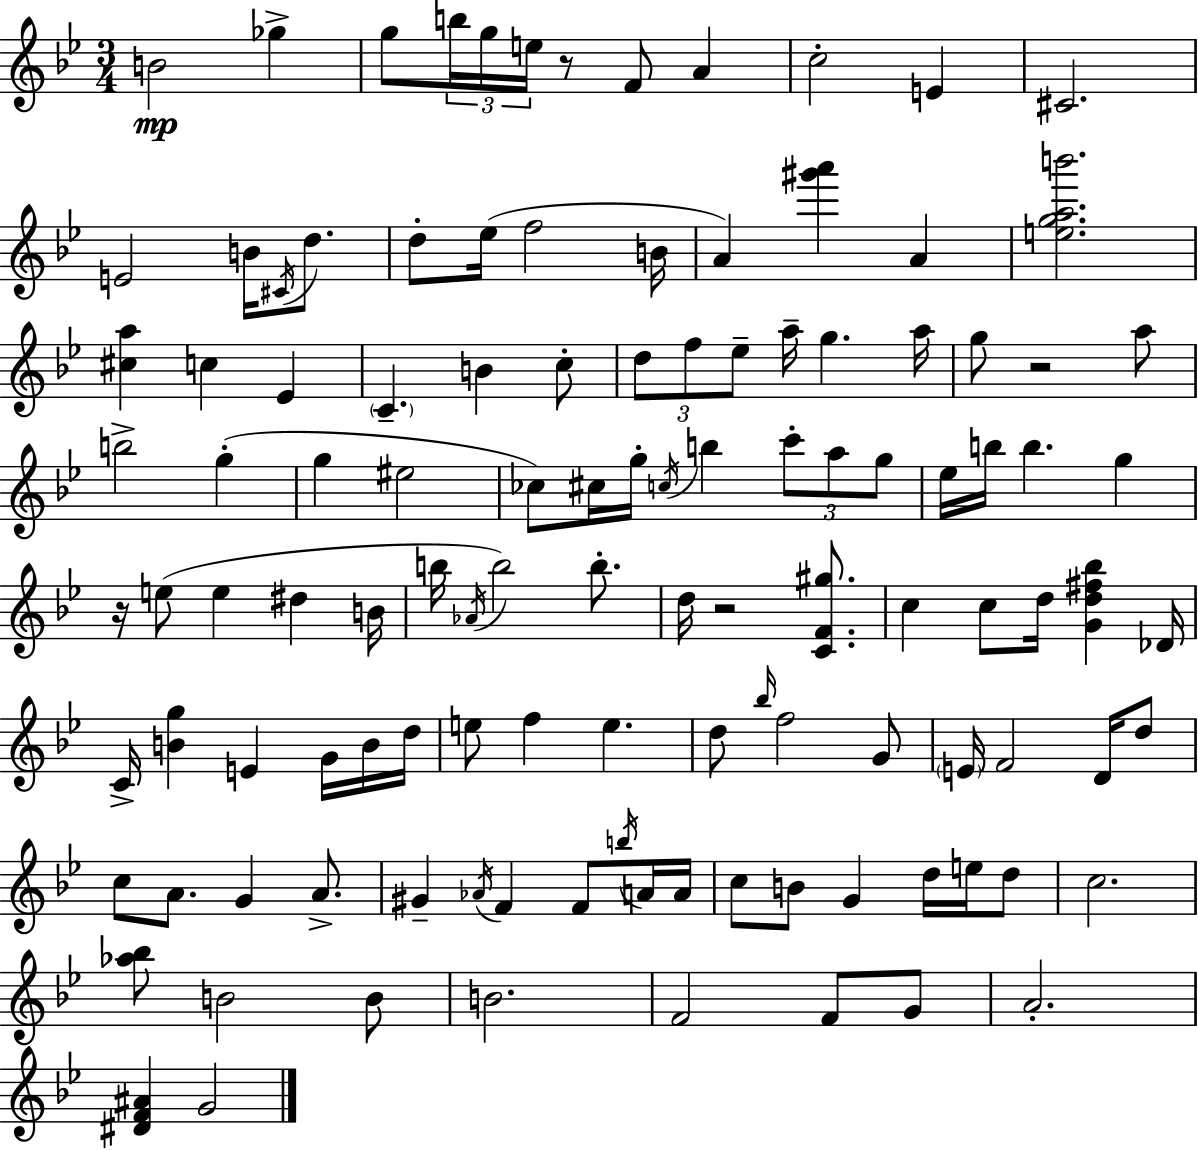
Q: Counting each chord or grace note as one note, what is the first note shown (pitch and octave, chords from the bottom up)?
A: B4